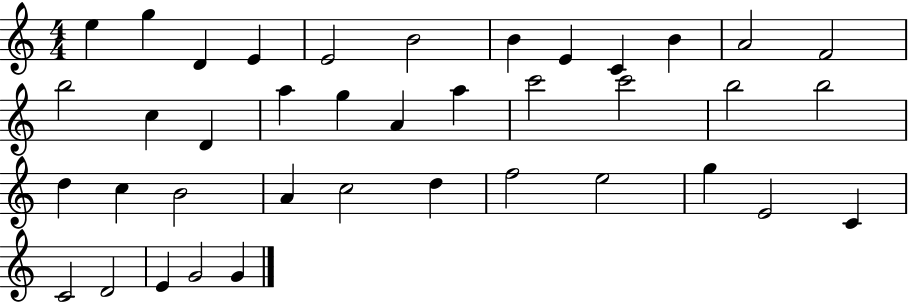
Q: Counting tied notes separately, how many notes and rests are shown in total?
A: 39